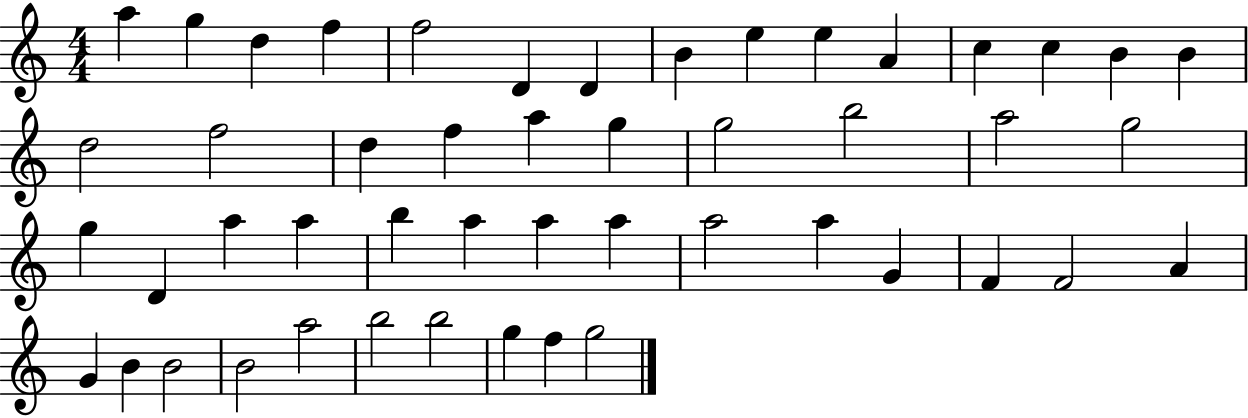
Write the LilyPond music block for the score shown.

{
  \clef treble
  \numericTimeSignature
  \time 4/4
  \key c \major
  a''4 g''4 d''4 f''4 | f''2 d'4 d'4 | b'4 e''4 e''4 a'4 | c''4 c''4 b'4 b'4 | \break d''2 f''2 | d''4 f''4 a''4 g''4 | g''2 b''2 | a''2 g''2 | \break g''4 d'4 a''4 a''4 | b''4 a''4 a''4 a''4 | a''2 a''4 g'4 | f'4 f'2 a'4 | \break g'4 b'4 b'2 | b'2 a''2 | b''2 b''2 | g''4 f''4 g''2 | \break \bar "|."
}